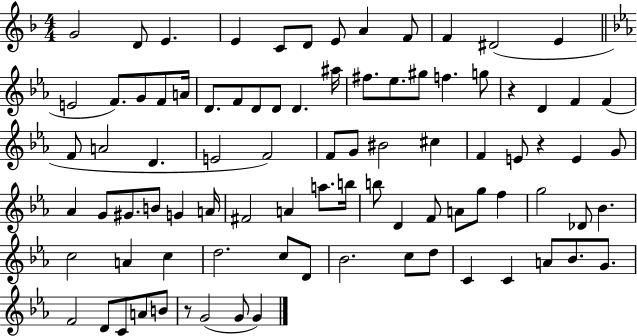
G4/h D4/e E4/q. E4/q C4/e D4/e E4/e A4/q F4/e F4/q D#4/h E4/q E4/h F4/e. G4/e F4/e A4/s D4/e. F4/e D4/e D4/e D4/q. A#5/s F#5/e. Eb5/e. G#5/e F5/q. G5/e R/q D4/q F4/q F4/q F4/e A4/h D4/q. E4/h F4/h F4/e G4/e B#4/h C#5/q F4/q E4/e R/q E4/q G4/e Ab4/q G4/e G#4/e. B4/e G4/q A4/s F#4/h A4/q A5/e. B5/s B5/e D4/q F4/e A4/e G5/e F5/q G5/h Db4/e Bb4/q. C5/h A4/q C5/q D5/h. C5/e D4/e Bb4/h. C5/e D5/e C4/q C4/q A4/e Bb4/e. G4/e. F4/h D4/e C4/e A4/e B4/e R/e G4/h G4/e G4/q